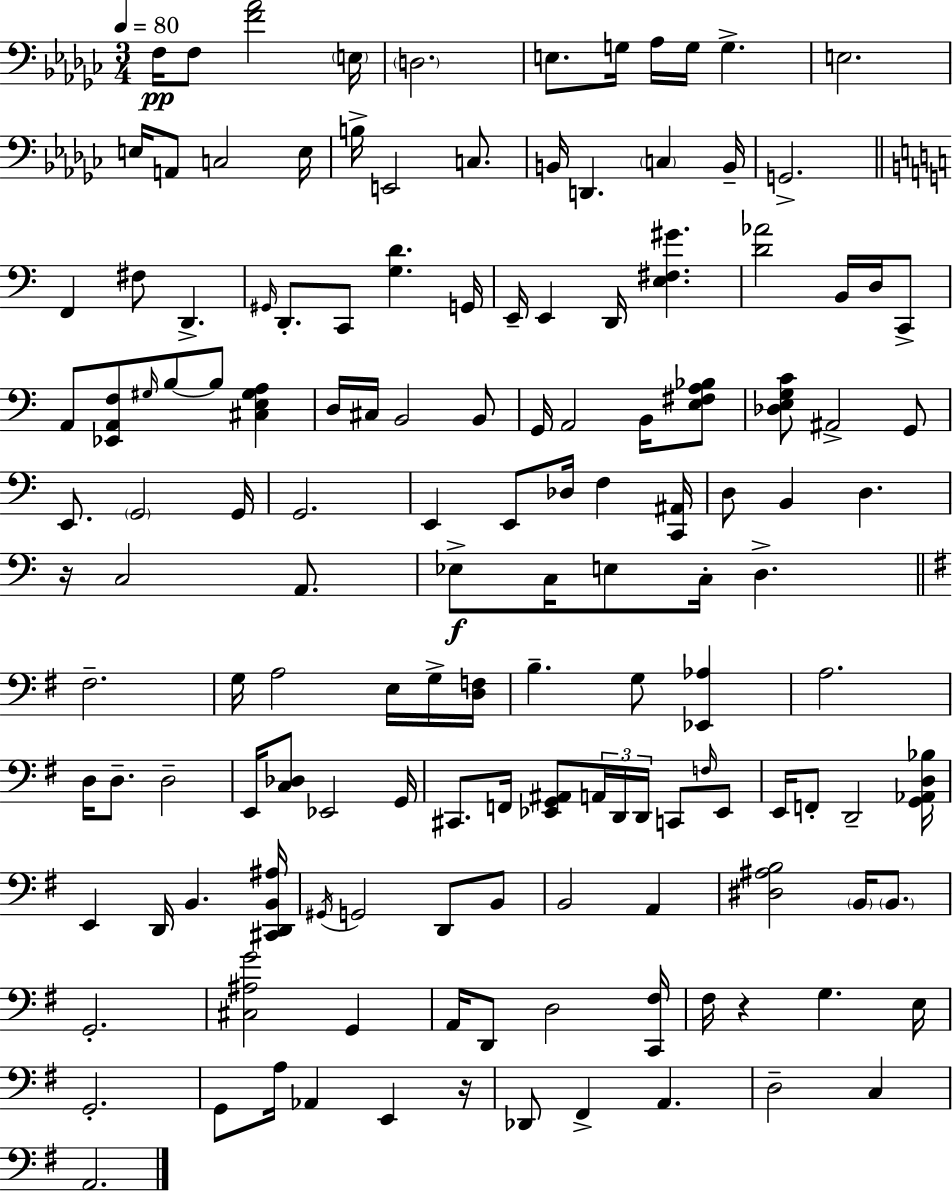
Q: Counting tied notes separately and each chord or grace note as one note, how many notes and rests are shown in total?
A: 142